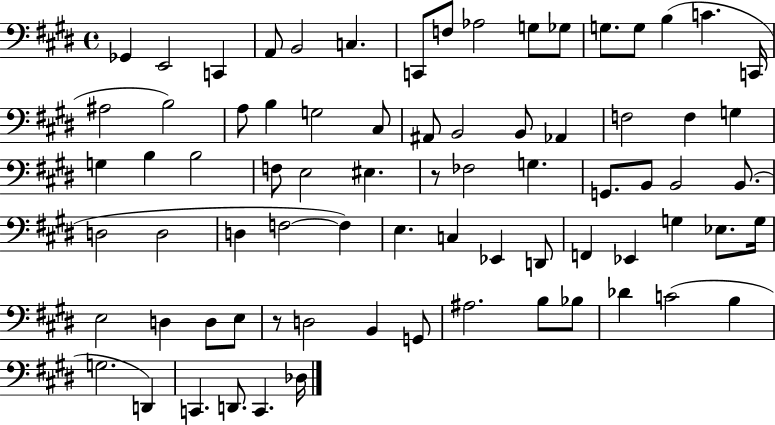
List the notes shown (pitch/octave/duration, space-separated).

Gb2/q E2/h C2/q A2/e B2/h C3/q. C2/e F3/e Ab3/h G3/e Gb3/e G3/e. G3/e B3/q C4/q. C2/s A#3/h B3/h A3/e B3/q G3/h C#3/e A#2/e B2/h B2/e Ab2/q F3/h F3/q G3/q G3/q B3/q B3/h F3/e E3/h E#3/q. R/e Fb3/h G3/q. G2/e. B2/e B2/h B2/e. D3/h D3/h D3/q F3/h F3/q E3/q. C3/q Eb2/q D2/e F2/q Eb2/q G3/q Eb3/e. G3/s E3/h D3/q D3/e E3/e R/e D3/h B2/q G2/e A#3/h. B3/e Bb3/e Db4/q C4/h B3/q G3/h. D2/q C2/q. D2/e. C2/q. Db3/s